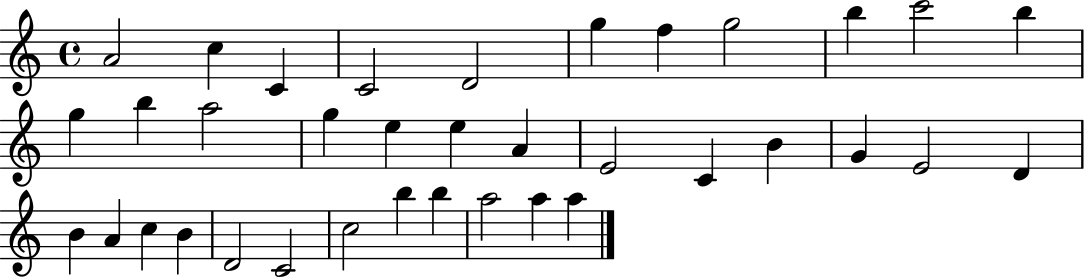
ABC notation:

X:1
T:
M:C
L:1/8
K:C
A4 c2 C2 | C4 D4 | g2 f2 g4 | b2 c'4 b2 |
g2 b2 a4 | g2 e2 e2 A2 | E4 C2 B2 | G2 E4 D2 |
B2 A2 c2 B2 | D4 C4 | c4 b2 b2 | a4 a2 a2 |]